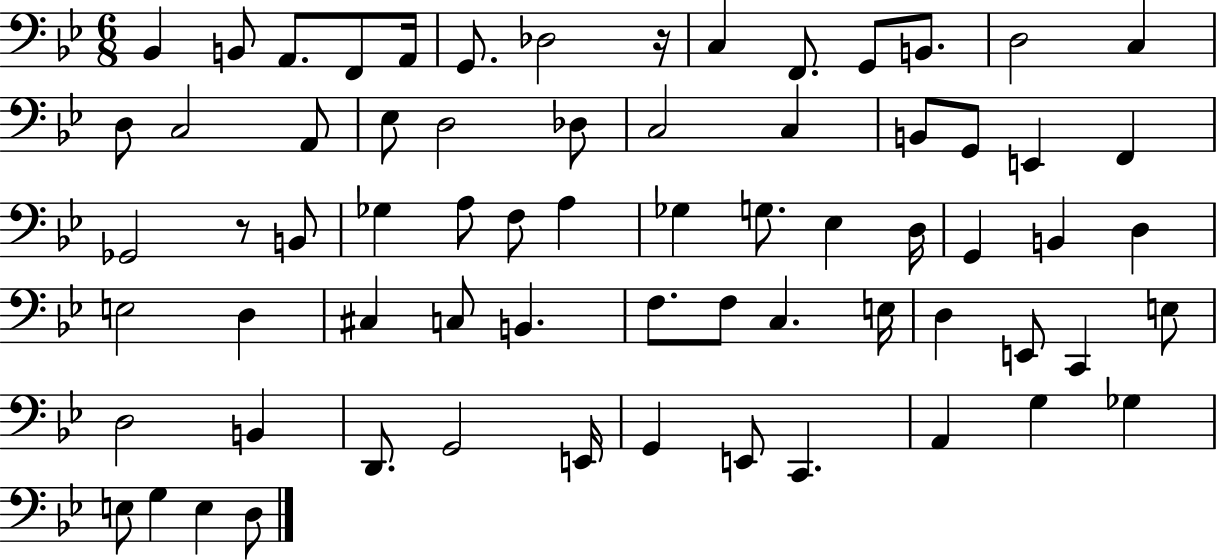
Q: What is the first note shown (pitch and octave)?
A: Bb2